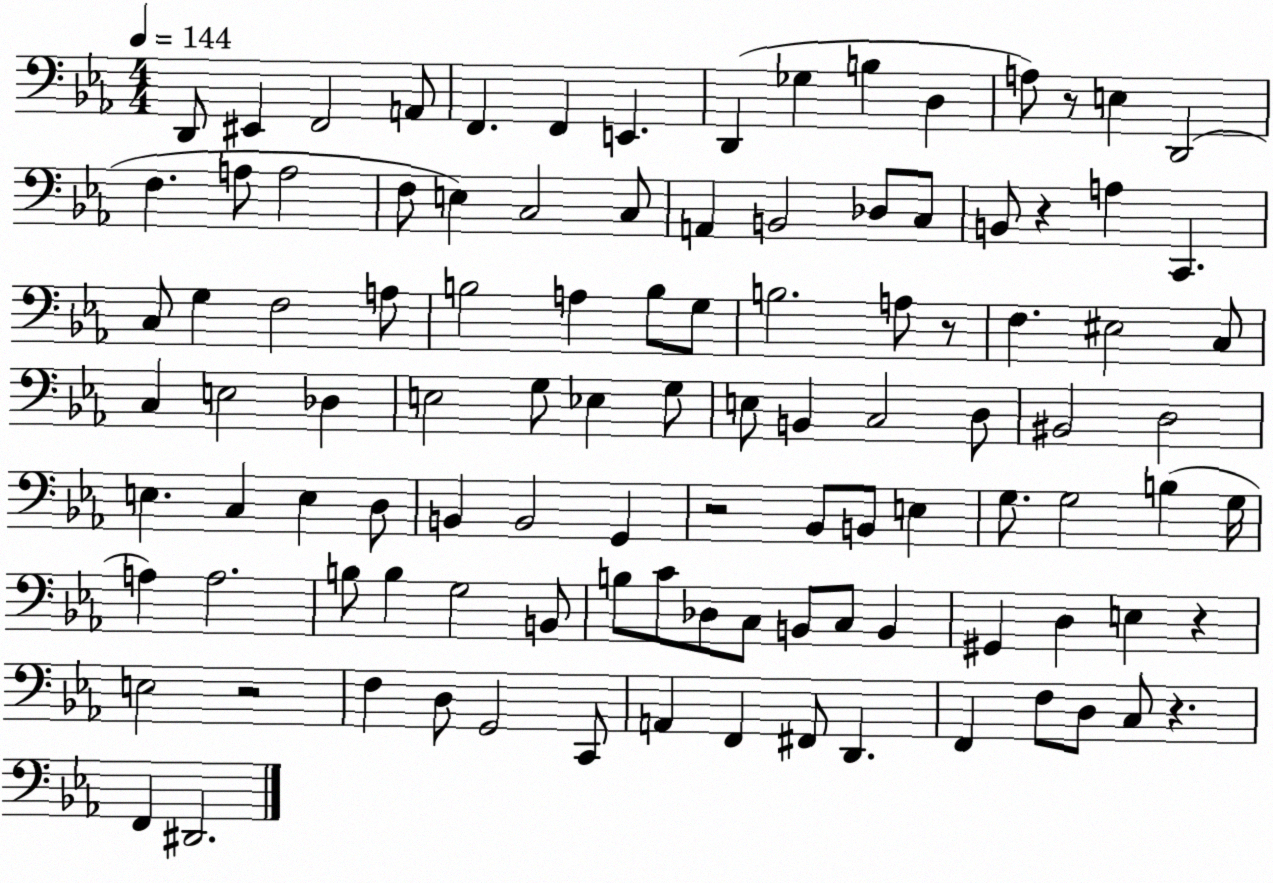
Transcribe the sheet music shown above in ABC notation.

X:1
T:
M:4/4
L:1/8
Q:1/4=144
K:Eb clef=bass
D,, ^E,,2 F,,4 =A,, | F,,3 F,,2 =E,,3 | (D,,2 _G,2 =B,2 D,2 | =A,) z =E,2 (D,,4 |
F,3 =A, =A,4 | F, =E,2) C,4 C, | =A,,2 =B,,4 _D, C, | =B,, z2 =A,2 C,,3 |
C, G,2 F,4 =A, | =B,4 =A,2 =B, G, | =B,6 =A, z | F,3 ^E,4 C, |
C,2 =E,4 _D,2 | =E,4 G, _E,2 G, | =E, =B,,2 C,4 D, | ^B,,4 D,4 |
=E,3 C,2 =E,2 D, | =B,,2 =B,,4 G,,2 | z4 B,, =B,, =E,2 | G,3/2 G,4 (=B,2 G,/2 |
=A,2) =A,6 | =B, =B,2 G,4 =B,, | =B, C _D, C, =B,, C, =B,,2 | ^G,,2 D,2 =E,2 z2 |
=E,4 z4 | F,2 D, G,,4 C,, | =A,,2 F,,2 ^F,, D,,3 | F,,2 F, D, C, z3 |
F,,2 ^D,,6 |]